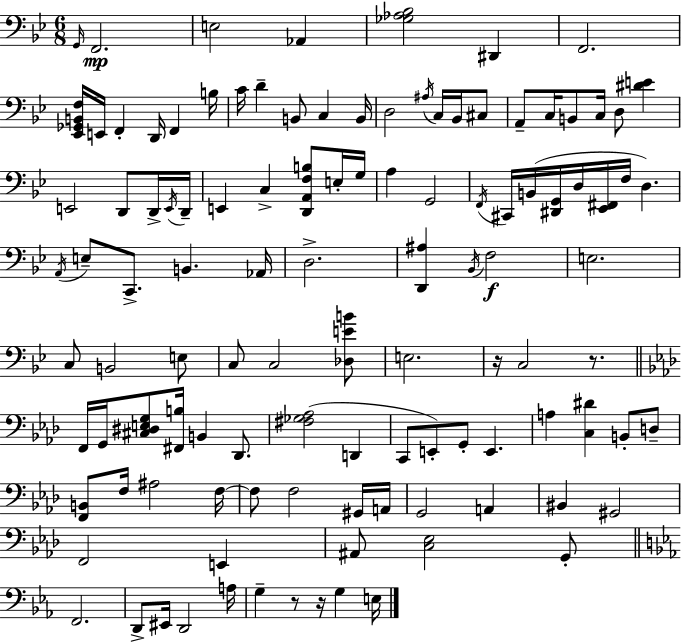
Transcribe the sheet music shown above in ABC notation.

X:1
T:
M:6/8
L:1/8
K:Gm clef=bass
{G,,/2} !mp!F,,6 | =E,4 _A,,2 | [_G,_A,B,]4 ^D,,2 | F,,6 |
[E,,_G,,=B,,F,]/2 =E,,/2 .F,,2 D,,/2 F,,2 =B,/2 | C/2 !tenuto!D2 =B,, C,2 =B,,/2 | D,4 {/^A,/2} C,/2 B,,/2 ^C, | !tenuto!A,, C,/2 =B,, C,/2 D, [^D=E]2 |
=E,,4 D,, !accent!D,,/2 {/=E,,/2} !tenuto!D,,/2 | =E,,2 !accent!C,2 [D,,A,,F,=B,] .=E,/2 G,/2 | A,2 G,,4 | {/F,,/2} ^C,,/2 (=B,,/2 [^D,,G,,]/2 =D,/2 [E,,^F,,]/2 =F,/2 =D,3) |
{/A,,/2} !tenuto!=E, !accent!C,,3/2 =B,,3 _A,,/2 | !accent!D,6 | [D,,^A,]2 {/B,,/2} !f!F,4 | =E,6 |
C, =B,,4 =E, | C, C,4 [_D,=E=B] | =E,6 | z/2 C,4 z3/2 ||
K:Ab clef=bass
F,,/2 G,,/2 [^C,^D,=E,G,] [^F,,=B,]/2 =B,,2 _D,,3/2 | ([^F,_G,A,]4 =D,,2 | C,, .=E,,) .G,, =E,,3 | =A,2 [C,^D]2 .=B,, !tenuto!=D, |
[F,,=B,,] F,/2 ^A,4 F,/2- | F, F,4 ^G,,/2 =A,,/2 | G,,4 =A,,2 | ^B,,2 ^G,,4 |
F,,4 =E,,2 | ^A,, [C,E,]4 .G,, ||
K:Cm clef=bass
F,,6 | !accent!D,, ^E,,/2 D,,4 =A,/2 | !tenuto!G,2 z z/2 G,2 =E,/2 |]